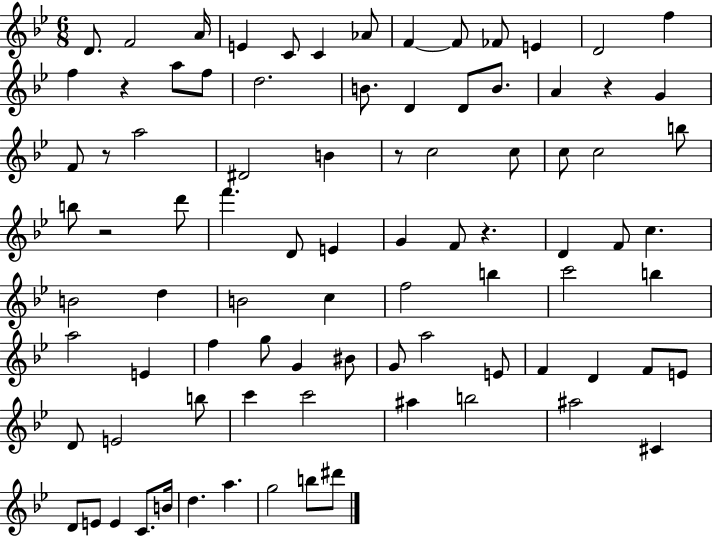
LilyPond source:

{
  \clef treble
  \numericTimeSignature
  \time 6/8
  \key bes \major
  d'8. f'2 a'16 | e'4 c'8 c'4 aes'8 | f'4~ f'8 fes'8 e'4 | d'2 f''4 | \break f''4 r4 a''8 f''8 | d''2. | b'8. d'4 d'8 b'8. | a'4 r4 g'4 | \break f'8 r8 a''2 | dis'2 b'4 | r8 c''2 c''8 | c''8 c''2 b''8 | \break b''8 r2 d'''8 | f'''4. d'8 e'4 | g'4 f'8 r4. | d'4 f'8 c''4. | \break b'2 d''4 | b'2 c''4 | f''2 b''4 | c'''2 b''4 | \break a''2 e'4 | f''4 g''8 g'4 bis'8 | g'8 a''2 e'8 | f'4 d'4 f'8 e'8 | \break d'8 e'2 b''8 | c'''4 c'''2 | ais''4 b''2 | ais''2 cis'4 | \break d'8 e'8 e'4 c'8. b'16 | d''4. a''4. | g''2 b''8 dis'''8 | \bar "|."
}